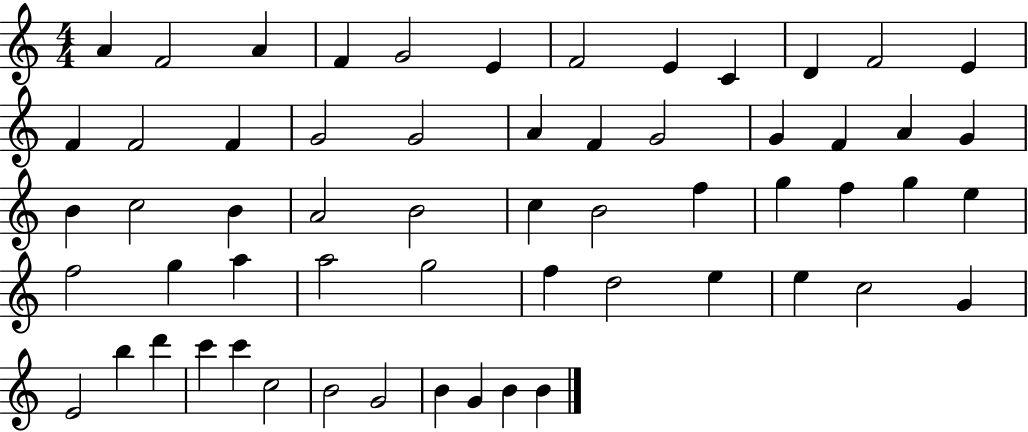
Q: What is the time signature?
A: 4/4